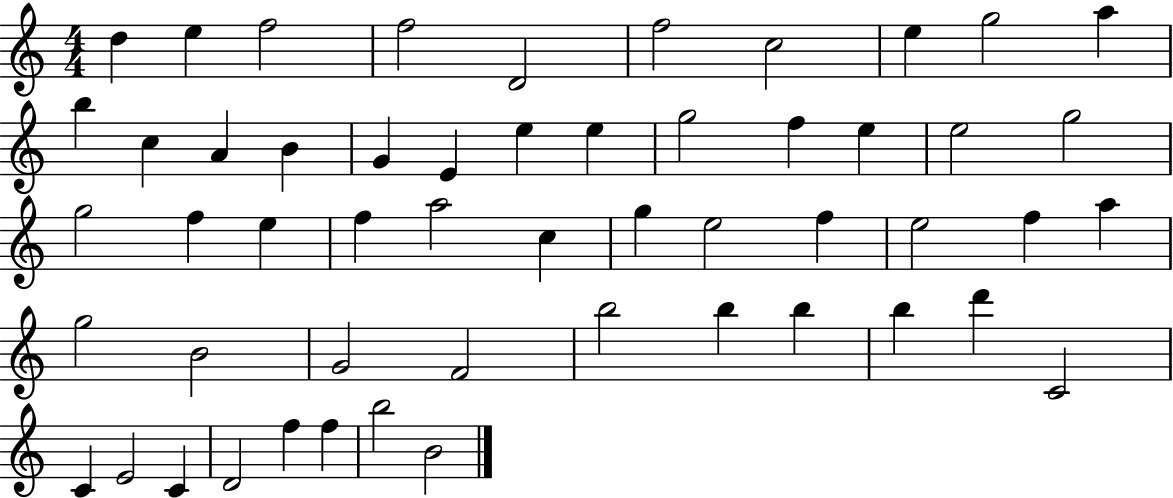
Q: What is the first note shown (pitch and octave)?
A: D5